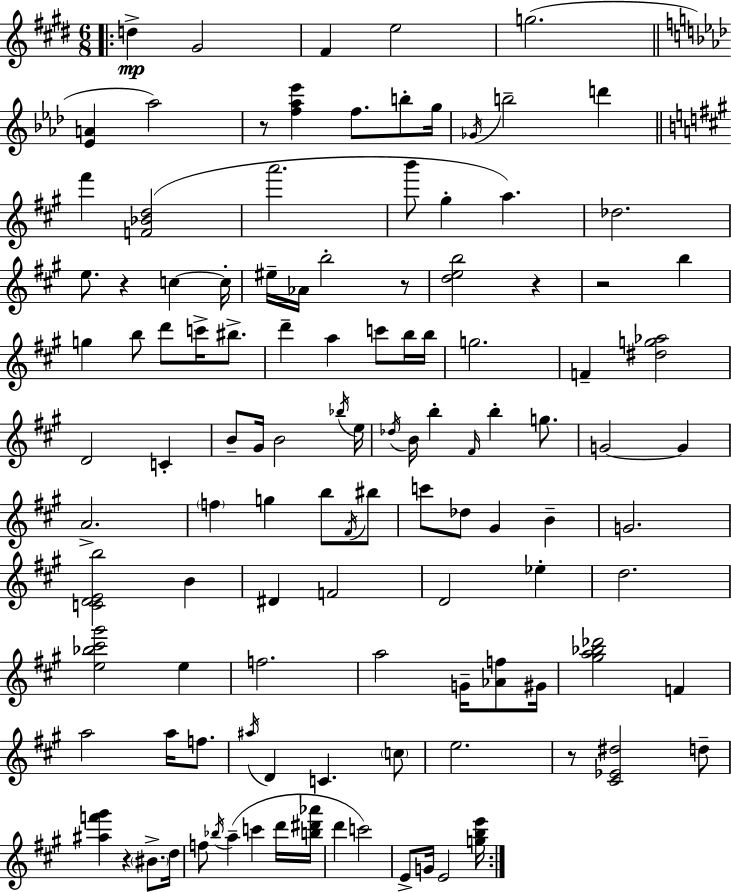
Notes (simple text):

D5/q G#4/h F#4/q E5/h G5/h. [Eb4,A4]/q Ab5/h R/e [F5,Ab5,Eb6]/q F5/e. B5/e G5/s {Gb4/s} B5/h D6/q F#6/q [F4,Bb4,D5]/h A6/h. B6/e G#5/q A5/q. Db5/h. E5/e. R/q C5/q C5/s E#5/s Ab4/s B5/h R/e [D5,E5,B5]/h R/q R/h B5/q G5/q B5/e D6/e C6/s B#5/e. D6/q A5/q C6/e B5/s B5/s G5/h. F4/q [D#5,G5,Ab5]/h D4/h C4/q B4/e G#4/s B4/h {Bb5/s} E5/s {Db5/s} B4/s B5/q {F#4/s} B5/q G5/e. G4/h G4/q A4/h. F5/q G5/q B5/e {F#4/s} B#5/e C6/e Db5/e G#4/q B4/q G4/h. [C4,D4,E4,B5]/h B4/q D#4/q F4/h D4/h Eb5/q D5/h. [E5,Bb5,C#6,G#6]/h E5/q F5/h. A5/h G4/s [Ab4,F5]/e G#4/s [G#5,A5,Bb5,Db6]/h F4/q A5/h A5/s F5/e. {A#5/s} D4/q C4/q. C5/e E5/h. R/e [C#4,Eb4,D#5]/h D5/e [A#5,F6,G#6]/q R/q B#4/e. D5/s F5/e {Bb5/s} A5/q C6/q D6/s [B5,D#6,Ab6]/s D6/q C6/h E4/e G4/s E4/h [G5,B5,E6]/s